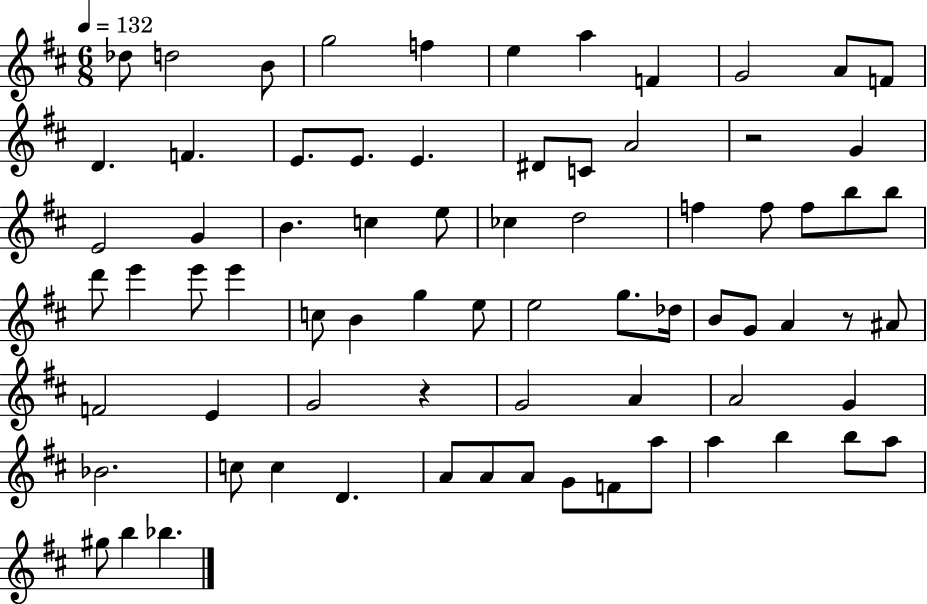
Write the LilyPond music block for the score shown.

{
  \clef treble
  \numericTimeSignature
  \time 6/8
  \key d \major
  \tempo 4 = 132
  des''8 d''2 b'8 | g''2 f''4 | e''4 a''4 f'4 | g'2 a'8 f'8 | \break d'4. f'4. | e'8. e'8. e'4. | dis'8 c'8 a'2 | r2 g'4 | \break e'2 g'4 | b'4. c''4 e''8 | ces''4 d''2 | f''4 f''8 f''8 b''8 b''8 | \break d'''8 e'''4 e'''8 e'''4 | c''8 b'4 g''4 e''8 | e''2 g''8. des''16 | b'8 g'8 a'4 r8 ais'8 | \break f'2 e'4 | g'2 r4 | g'2 a'4 | a'2 g'4 | \break bes'2. | c''8 c''4 d'4. | a'8 a'8 a'8 g'8 f'8 a''8 | a''4 b''4 b''8 a''8 | \break gis''8 b''4 bes''4. | \bar "|."
}